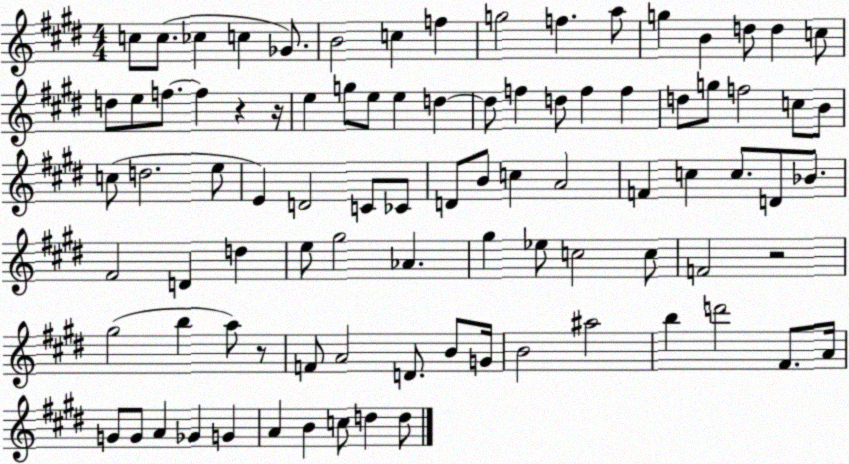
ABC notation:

X:1
T:
M:4/4
L:1/8
K:E
=c (=c3/2 _c2 =c2 _G3/2) | B4 =c2 =f2 | =g4 =f3 a | =g2 B2 =d =d2 =c |
=d e =f3/2- =f2 z2 z/2 | e2 =g e e2 =d2- | =d =f2 =d =f2 =f2 | =d =g =f4 =c B |
(=c =d6 e | E2) =D4 =C _C | =D B =c2 A4 | =F2 =c2 =c3/2 =D _B3/2 |
F4 =D2 =d2 | e g4 _A3 | g2 _e =c4 =c | =F4 z4 |
(g4 b2 a) z | =F A4 =D3/2 B =G/2 | B4 ^a4 | b2 =d'4 F3/2 A/2 |
=G =G A2 _G2 =G2 | A2 B2 =c =d2 =d |]